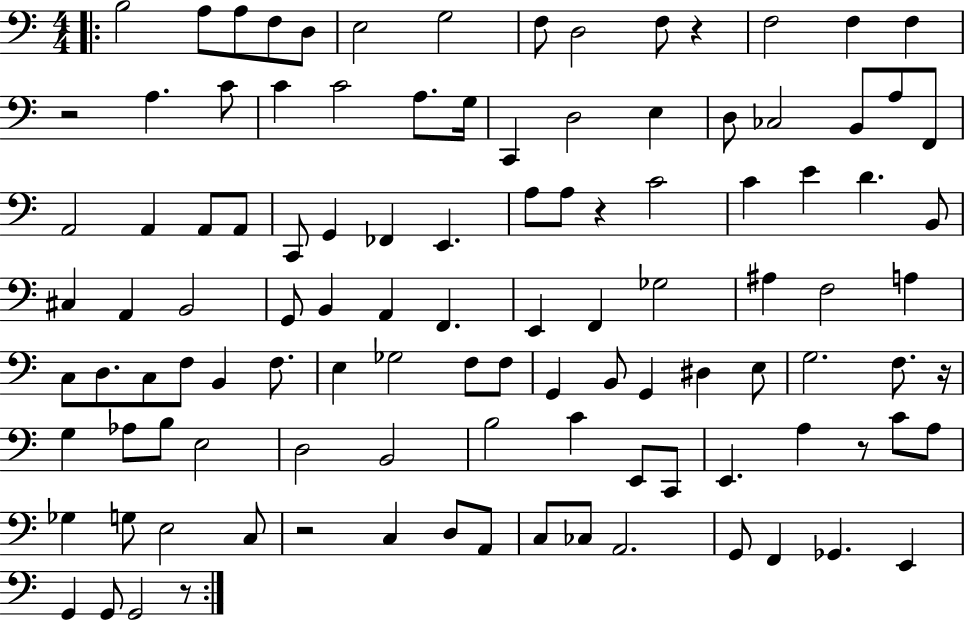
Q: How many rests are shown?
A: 7